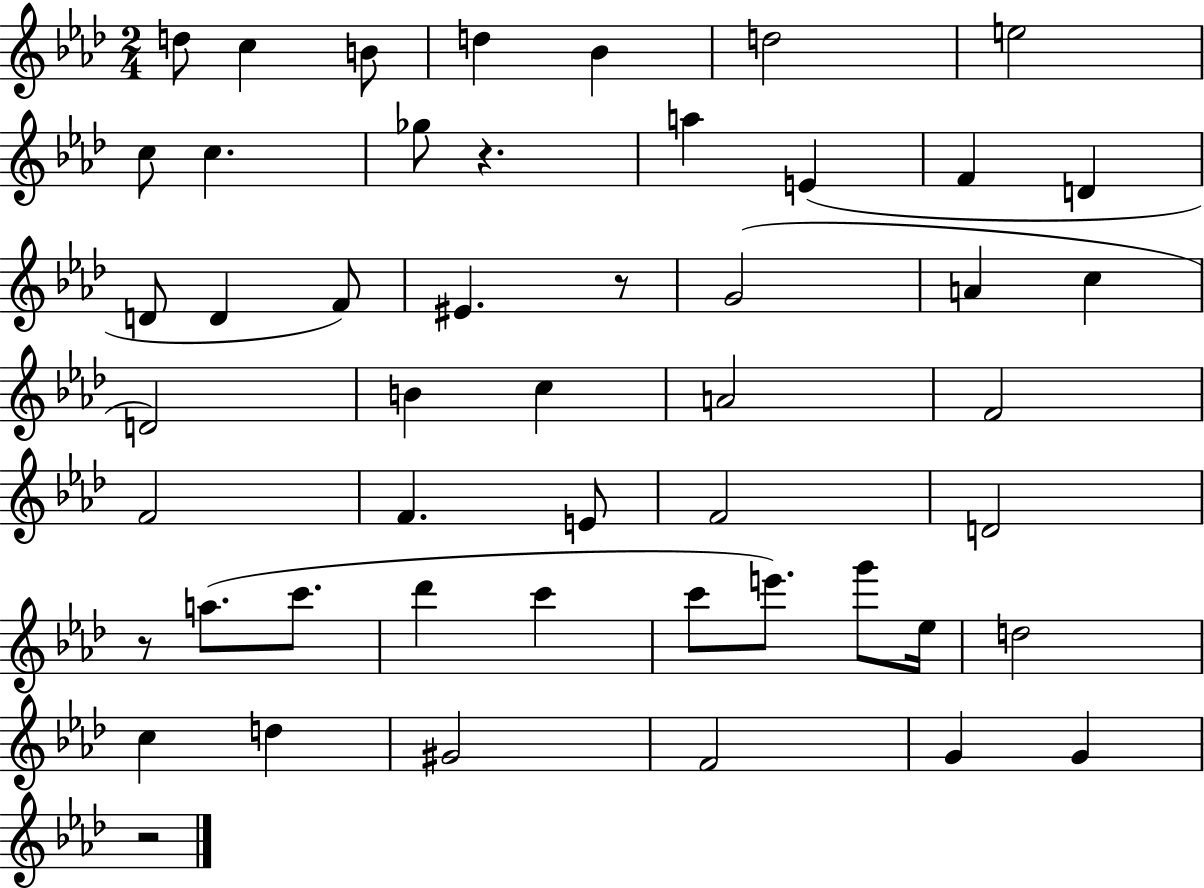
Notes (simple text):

D5/e C5/q B4/e D5/q Bb4/q D5/h E5/h C5/e C5/q. Gb5/e R/q. A5/q E4/q F4/q D4/q D4/e D4/q F4/e E#4/q. R/e G4/h A4/q C5/q D4/h B4/q C5/q A4/h F4/h F4/h F4/q. E4/e F4/h D4/h R/e A5/e. C6/e. Db6/q C6/q C6/e E6/e. G6/e Eb5/s D5/h C5/q D5/q G#4/h F4/h G4/q G4/q R/h